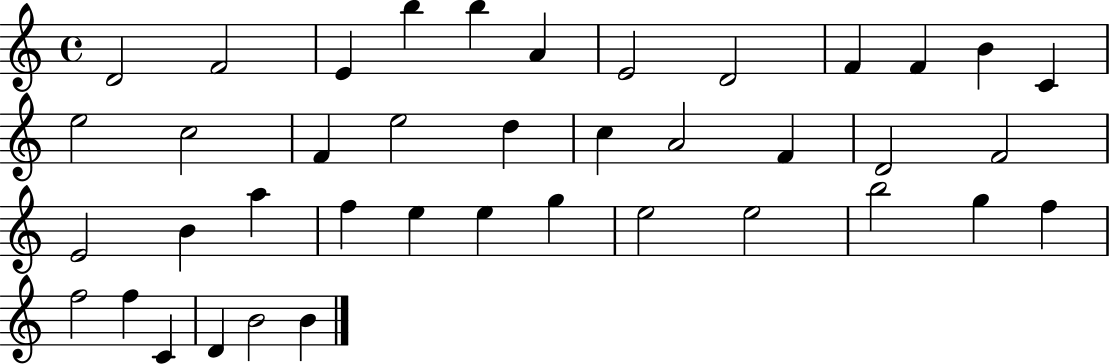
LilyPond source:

{
  \clef treble
  \time 4/4
  \defaultTimeSignature
  \key c \major
  d'2 f'2 | e'4 b''4 b''4 a'4 | e'2 d'2 | f'4 f'4 b'4 c'4 | \break e''2 c''2 | f'4 e''2 d''4 | c''4 a'2 f'4 | d'2 f'2 | \break e'2 b'4 a''4 | f''4 e''4 e''4 g''4 | e''2 e''2 | b''2 g''4 f''4 | \break f''2 f''4 c'4 | d'4 b'2 b'4 | \bar "|."
}